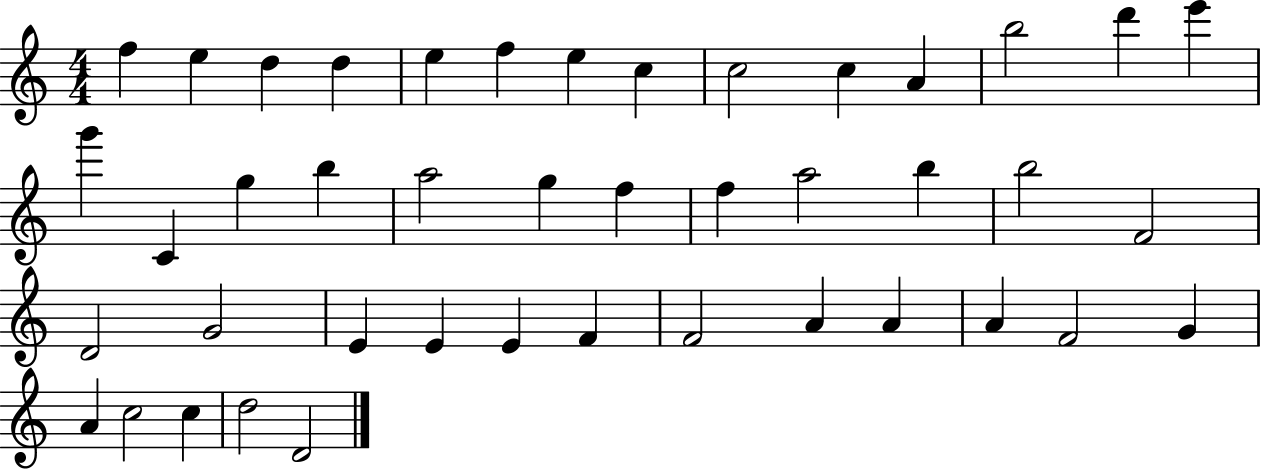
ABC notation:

X:1
T:
M:4/4
L:1/8
K:C
f2 e2 d2 d2 | e2 f2 e2 c2 | c4 c2 A2 | b4 d'2 e'2 |
g'2 C2 g2 b2 | a4 g2 f2 | f2 a4 b2 | b4 F4 |
D4 G4 | E2 E2 E2 F2 | F4 A2 A2 | A2 F4 G2 |
A2 c4 c2 | d4 D4 |]